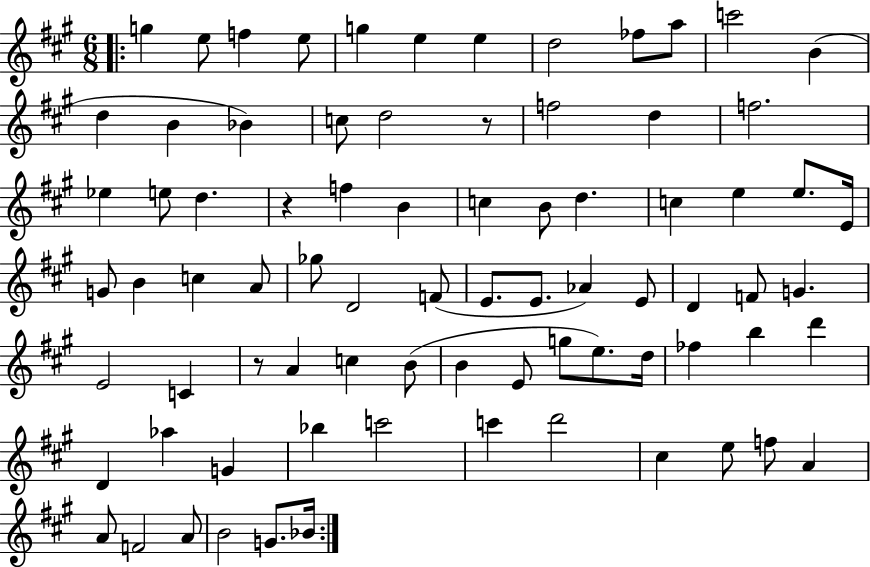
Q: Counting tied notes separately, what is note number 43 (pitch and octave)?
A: E4